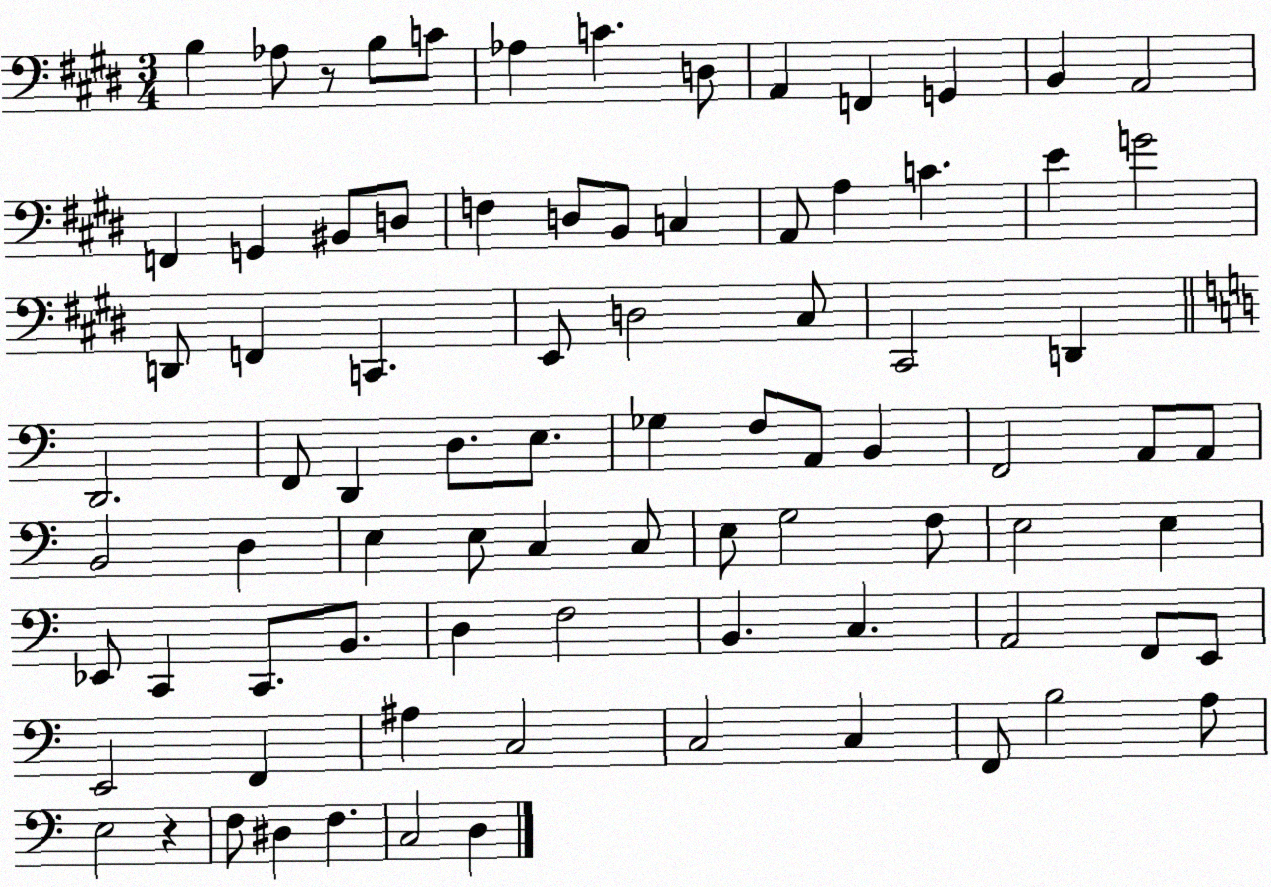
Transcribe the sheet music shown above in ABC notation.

X:1
T:
M:3/4
L:1/8
K:E clef=bass
B,2 _A, z B, =C | _A,2 =C3 =D, | A,,2 =F,,2 =G,,2 | B,,2 A,,4 |
=F,,2 =G,,2 ^B,, =D, | =F,2 =D, B,, =C,2 | A,, A,2 =C3 | E2 =G4 |
=D,, =F,,2 =C,,3 | E,, =D,4 C, | C,,4 =D,,2 ||
K:C clef=bass
D,,6 | F,, D,,2 D,3/2 E,3/2 | _G,2 F, A,, B,,2 | F,,4 A,, A,, |
B,,4 D,2 | E,2 E, C,2 C, | E, G,4 F, | E,4 E,2 |
_E,, C,,2 C,,3/2 B,,3/2 | D,2 F,4 | B,,3 C,3 | A,,4 F,, E,, |
E,,4 F,,2 | ^A,2 C,4 | C,4 C,2 | F,, B,4 A, |
E,4 z2 | F, ^D,2 F,3 | C,4 D,2 |]